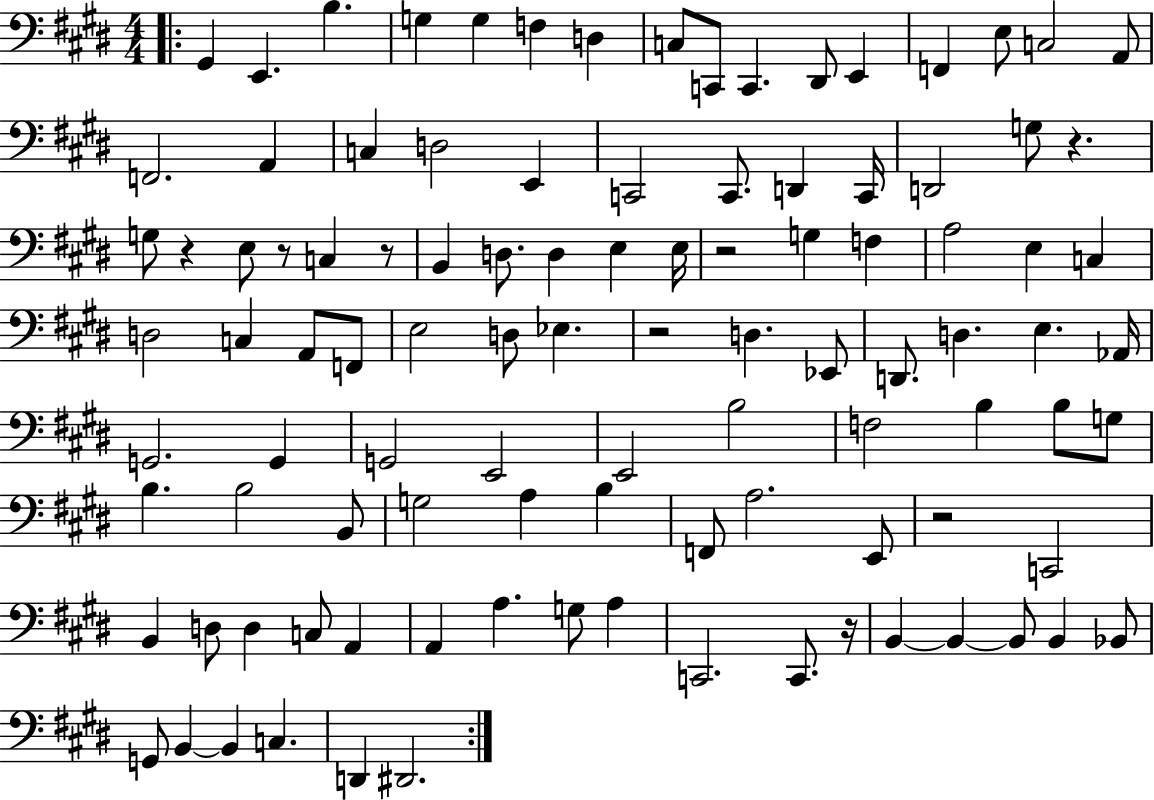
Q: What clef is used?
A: bass